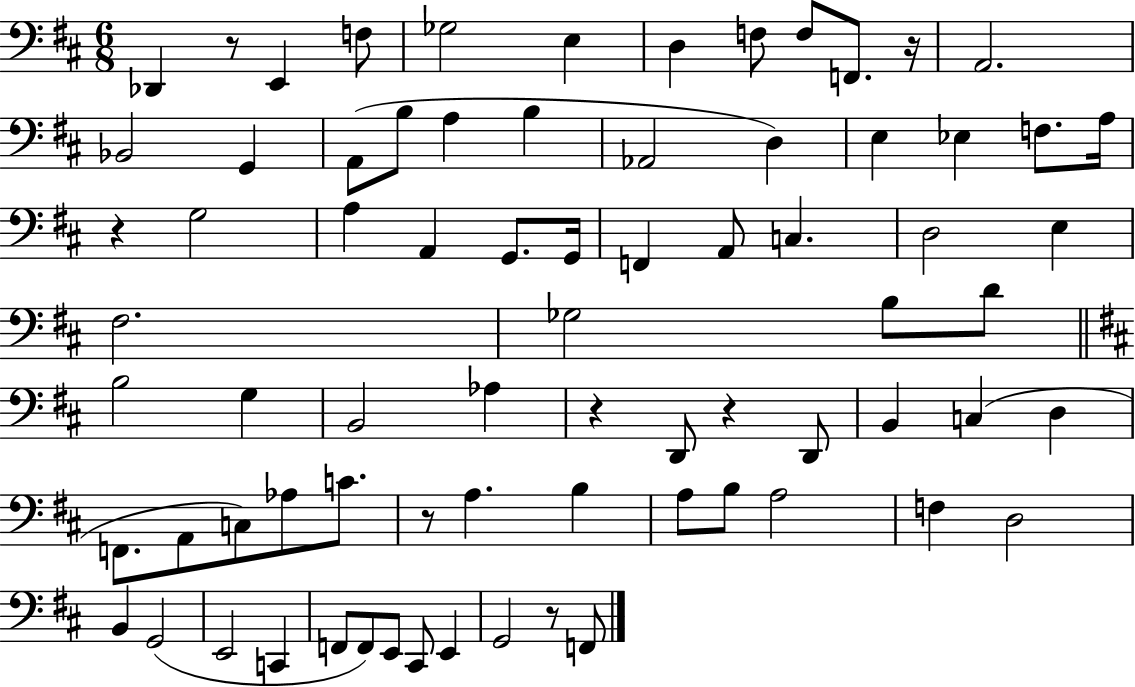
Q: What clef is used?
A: bass